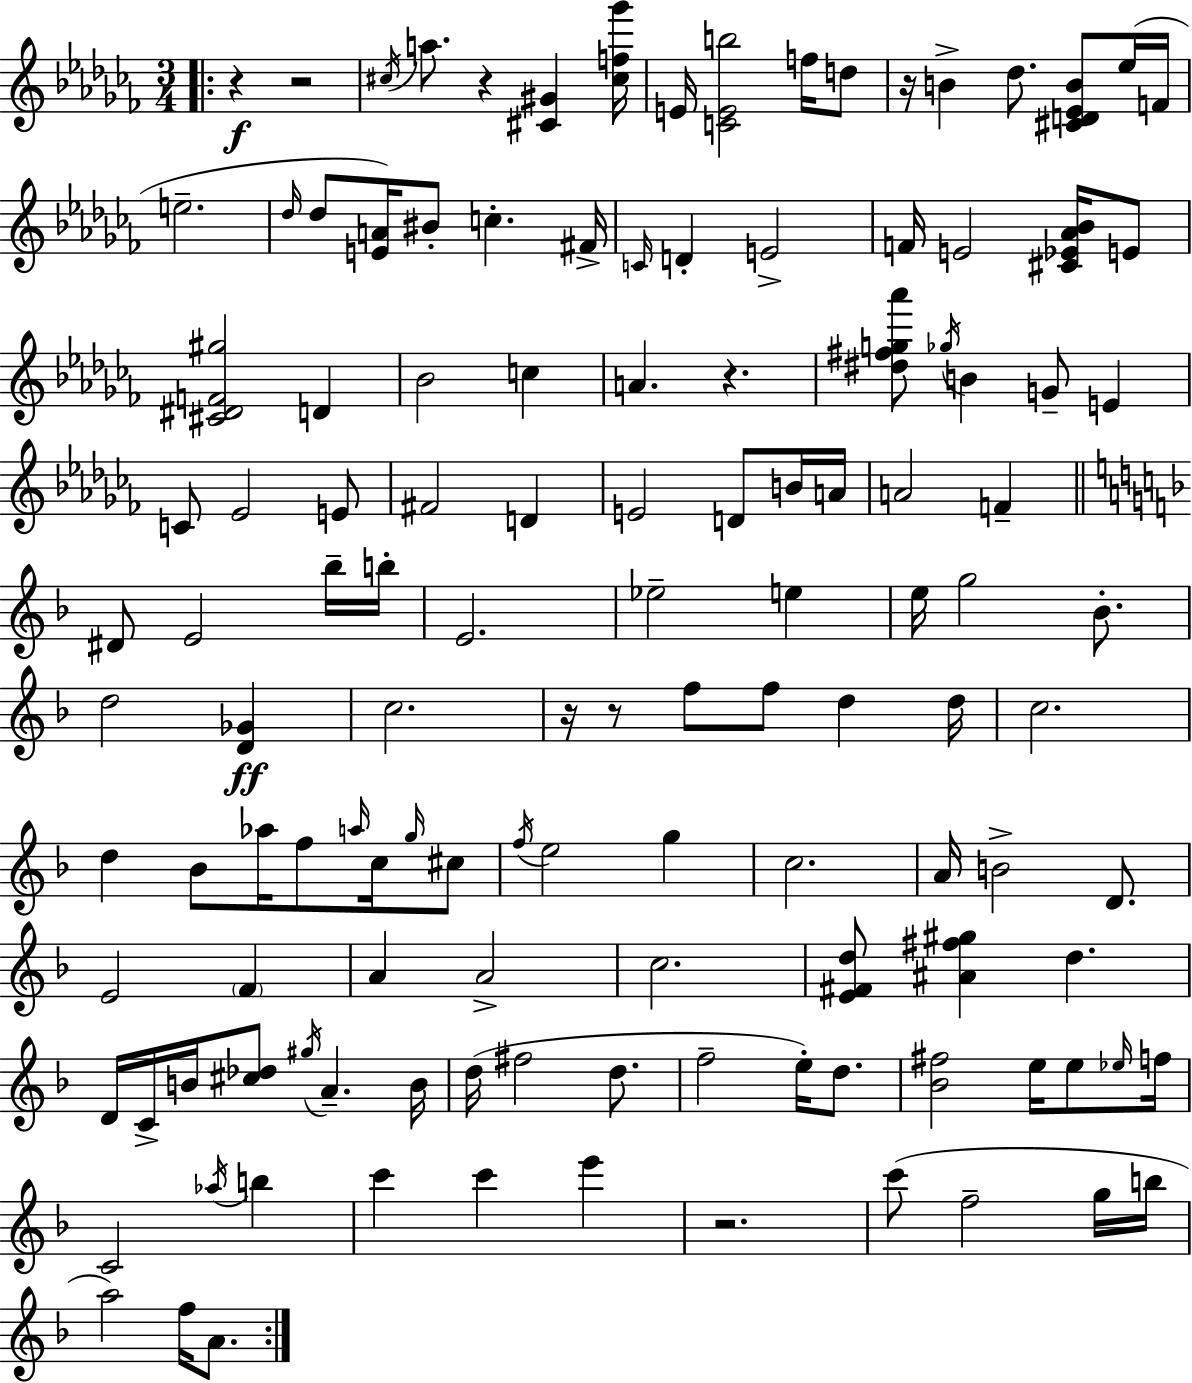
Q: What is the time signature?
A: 3/4